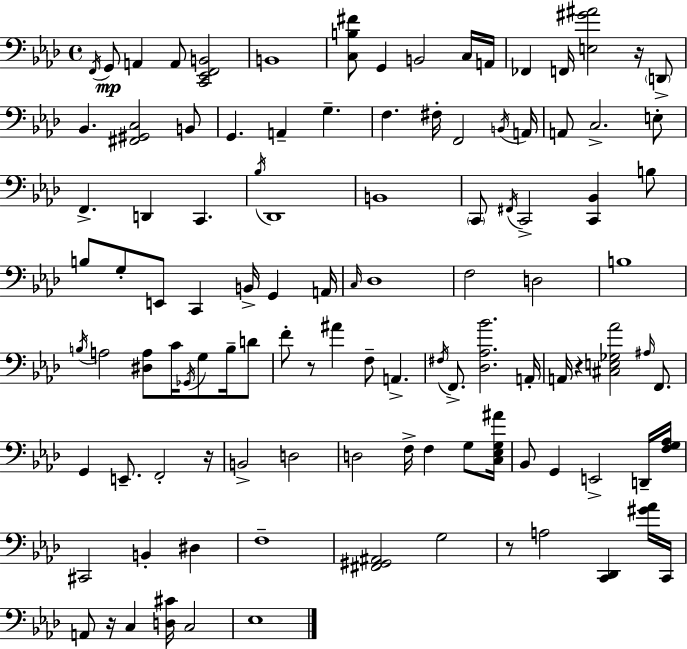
{F2/s} G2/e A2/q A2/e [C2,Eb2,F2,B2]/h B2/w [C3,B3,F#4]/e G2/q B2/h C3/s A2/s Fb2/q F2/s [E3,G#4,A#4]/h R/s D2/e Bb2/q. [F#2,G#2,C3]/h B2/e G2/q. A2/q G3/q. F3/q. F#3/s F2/h {B2/s} A2/s A2/e C3/h. E3/e F2/q. D2/q C2/q. {Bb3/s} Db2/w B2/w C2/e {F#2/s} C2/h [C2,Bb2]/q B3/e B3/e G3/e E2/e C2/q B2/s G2/q A2/s {C3/s} Db3/w F3/h D3/h B3/w {B3/s} A3/h [D#3,A3]/e C4/s {Gb2/s} G3/e B3/s D4/e F4/e R/e A#4/q F3/e A2/q. {F#3/s} F2/e. [Db3,Ab3,Bb4]/h. A2/s A2/s R/q [C#3,E3,Gb3,Ab4]/h {A#3/s} F2/e. G2/q E2/e. F2/h R/s B2/h D3/h D3/h F3/s F3/q G3/e [C3,Eb3,G3,A#4]/s Bb2/e G2/q E2/h D2/s [F3,G3,Ab3]/s C#2/h B2/q D#3/q F3/w [F#2,G#2,A#2]/h G3/h R/e A3/h [C2,Db2]/q [G#4,Ab4]/s C2/s A2/e R/s C3/q [D3,C#4]/s C3/h Eb3/w